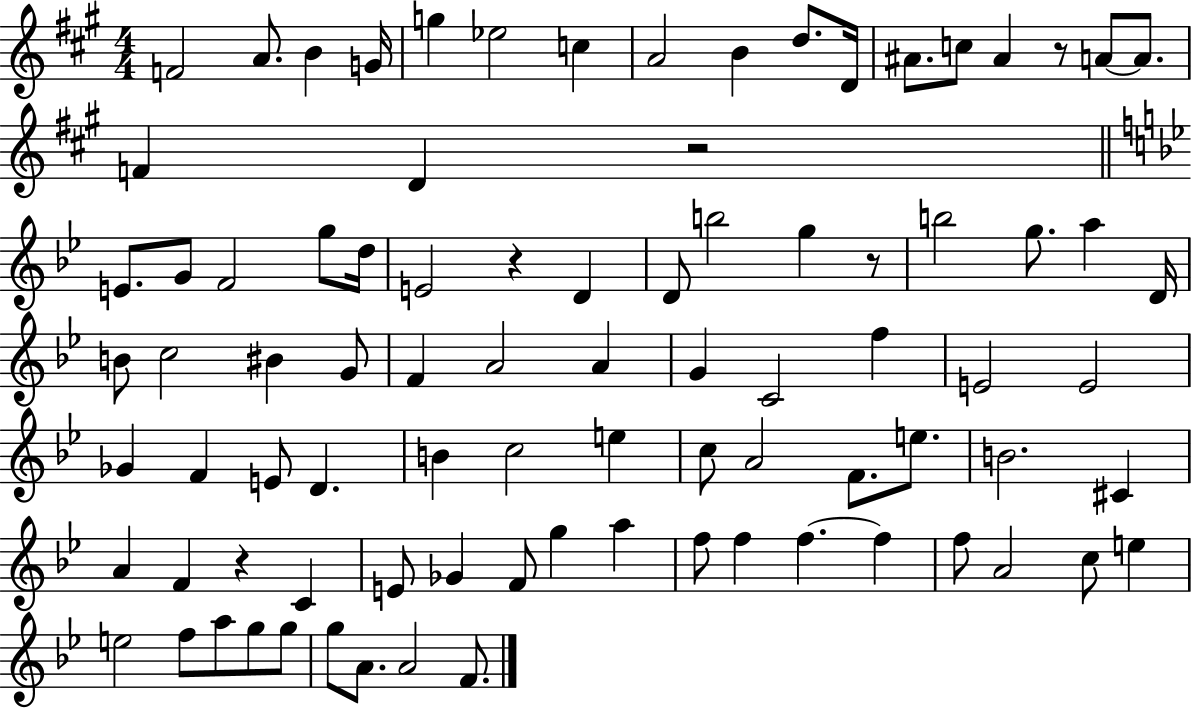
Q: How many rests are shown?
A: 5